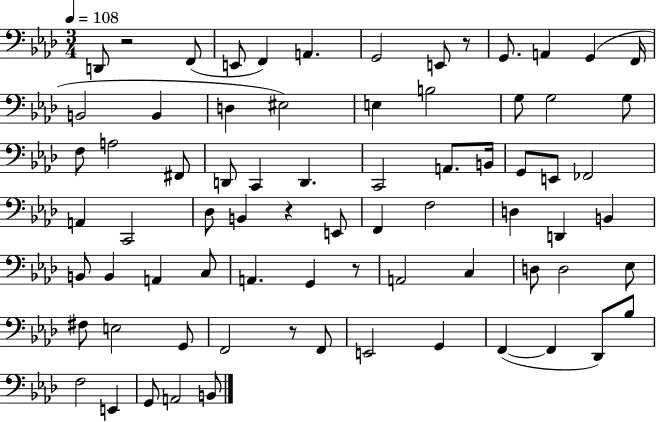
X:1
T:
M:3/4
L:1/8
Q:1/4=108
K:Ab clef=bass
=D,, z4 (F,, | =E,, F,,2) =A,,3 | G,,4 =E,, z | G,,3/2 =A,,2 (G,,2 F,,/2 |
=B,,4 =B,,2 | =D,2 ^E,4) | =E,2 =B,4 | G, G,4 G, |
F, =A,4 ^F,, | =D,, C,,2 =D,,3 | C,,4 =A,,3/2 =B,,/2 | G,, =E,, _F,,4 |
=A,,2 C,,4 | D, =B,,2 z2 =E,, | F,,2 F,4 | =D,2 =D,,2 =B,,2 |
=B,, =B,,2 =A,,2 C, | =A,,3 G,,2 z | =A,,4 C,2 | =D, =D,4 E, |
^F, =E,4 G,, | F,,4 z F,, | =E,,4 G,,2 | (F,,2- F,,2 D,,) B, |
F,4 =E,,2 | G,, =A,,4 =B,, |]